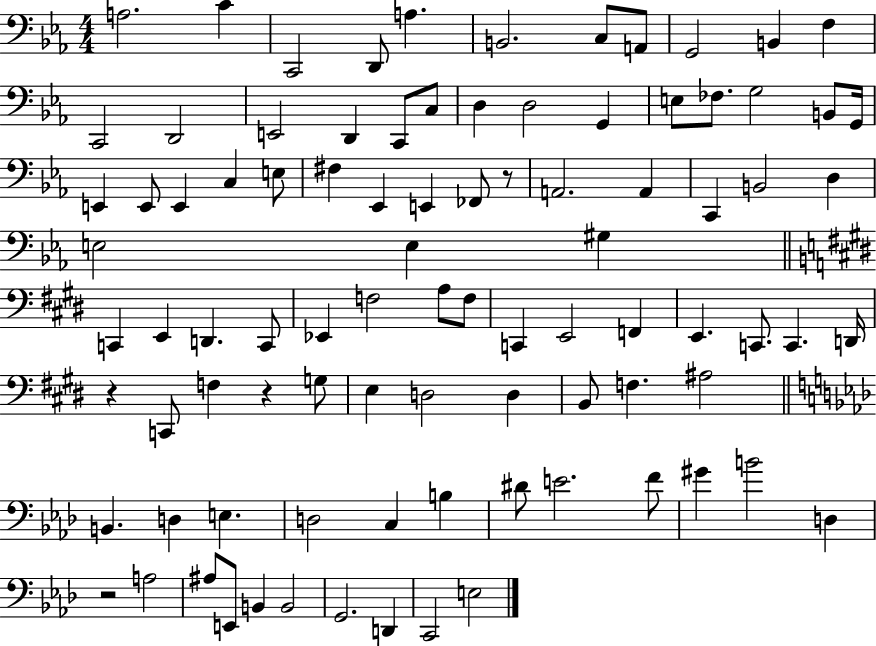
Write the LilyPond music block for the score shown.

{
  \clef bass
  \numericTimeSignature
  \time 4/4
  \key ees \major
  a2. c'4 | c,2 d,8 a4. | b,2. c8 a,8 | g,2 b,4 f4 | \break c,2 d,2 | e,2 d,4 c,8 c8 | d4 d2 g,4 | e8 fes8. g2 b,8 g,16 | \break e,4 e,8 e,4 c4 e8 | fis4 ees,4 e,4 fes,8 r8 | a,2. a,4 | c,4 b,2 d4 | \break e2 e4 gis4 | \bar "||" \break \key e \major c,4 e,4 d,4. c,8 | ees,4 f2 a8 f8 | c,4 e,2 f,4 | e,4. c,8. c,4. d,16 | \break r4 c,8 f4 r4 g8 | e4 d2 d4 | b,8 f4. ais2 | \bar "||" \break \key aes \major b,4. d4 e4. | d2 c4 b4 | dis'8 e'2. f'8 | gis'4 b'2 d4 | \break r2 a2 | ais8 e,8 b,4 b,2 | g,2. d,4 | c,2 e2 | \break \bar "|."
}